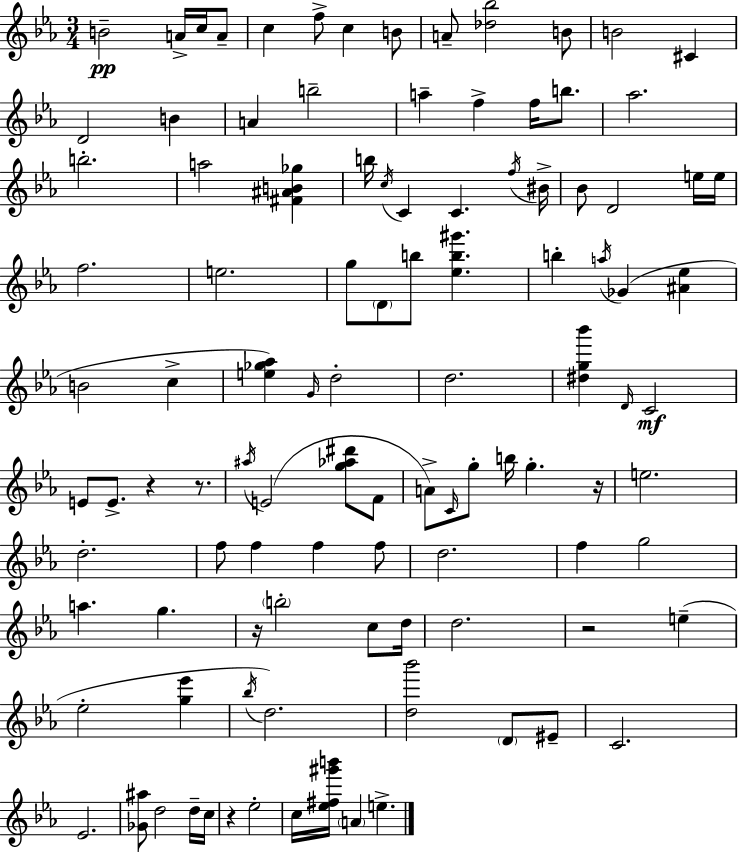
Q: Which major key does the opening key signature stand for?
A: Eb major